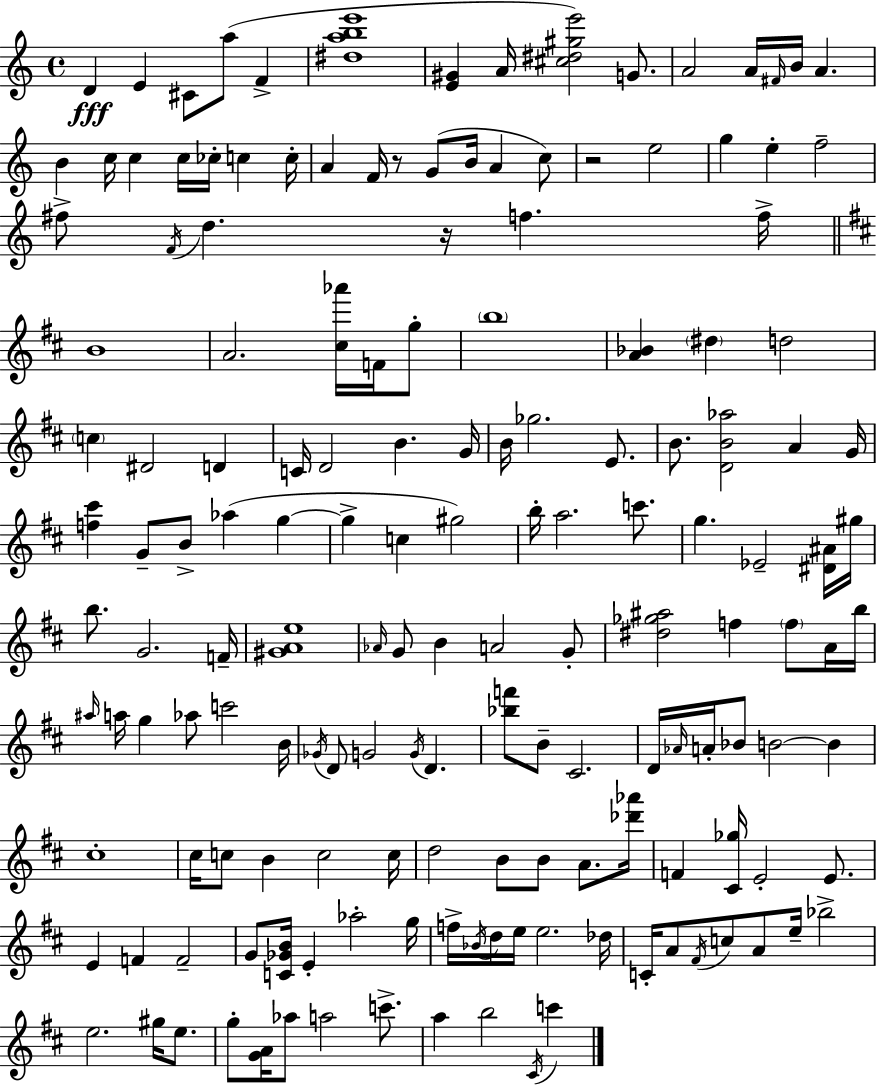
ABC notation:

X:1
T:
M:C
L:1/8
K:Am
!fff!D2 E2 ^C (a !accent!F2 | [^dabe']8 | [E^G]2 A/2 [^c^d^ge']4) =G3/2 | A4 A/2 {^F/2} B/2 A3 |
B2 c/2 c2 c/2 ._c/2 =c2 .=c/2 | A2 F/2 z (G B/2 A2 c) | z4 e4 | g2 .e2 !tenuto!f4 |
!accent!^f {/=F/2} d3 z/2 =f3 !accent!=f/2 ||
K:D
B8 | A6 [c_a']/2 =F/2 .g | b8 | [A_B]2 ^d2 =d4 |
=c2 ^D4 =D2 | =C/2 D4 B3 G/2 | B/2 _g6 E3/2 | B3/2 [DB_a]4 =A2 G/2 |
[=fc']2 !tenuto!G !accent!B (_a2 g2- | !accent!g2 =c2 ^g4) | .b/2 a6 =c'3/2 | g3 !tenuto!_E4 [^D^A]/2 ^g/2 |
b3/2 G6 !tenuto!=F/2 | [^GAe]8 | {_A/2} G B2 =A4 .G | [^d_g^a]4 =f2 =f =A/2 b/2 |
{^a/2} =a/2 g2 _a =c'4 B/2 | {/_G/2} D =G4 {/=G/2} D3 | [_b=f'] !tenuto!=B C6 | D/2 {_A/2} .=A/2 _B =B4- =B2 |
.c8 | c/2 =c B2 =c4 =c/2 | d4 B B A3/2 [_d'_a']/2 | =F2 [C_g]/2 .E4 E3/2 |
E2 =F2 !tenuto!=F4 | G [=C_GB]/2 .E2 ._a4 =g/2 | !accent!=f/2 {/_B/2} d/2 e/2 e6 _d/2 | .=C/2 A {/F/2} =c A !tenuto!e/2 !accent!_b4 |
e6 ^g/2 e3/2 | .g [GA]/2 _a =a4 !accent!=c'3/2 | a2 b4 {/C/2} =c'2 |]